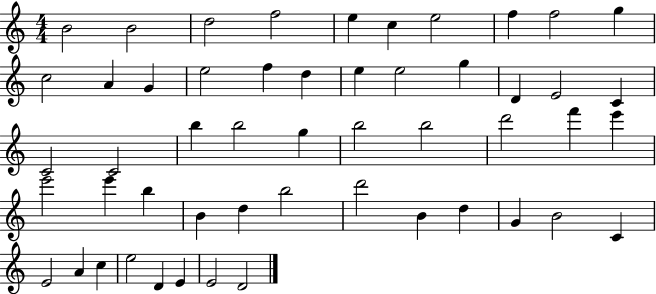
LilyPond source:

{
  \clef treble
  \numericTimeSignature
  \time 4/4
  \key c \major
  b'2 b'2 | d''2 f''2 | e''4 c''4 e''2 | f''4 f''2 g''4 | \break c''2 a'4 g'4 | e''2 f''4 d''4 | e''4 e''2 g''4 | d'4 e'2 c'4 | \break c'2 c'2 | b''4 b''2 g''4 | b''2 b''2 | d'''2 f'''4 e'''4 | \break e'''2 e'''4 b''4 | b'4 d''4 b''2 | d'''2 b'4 d''4 | g'4 b'2 c'4 | \break e'2 a'4 c''4 | e''2 d'4 e'4 | e'2 d'2 | \bar "|."
}